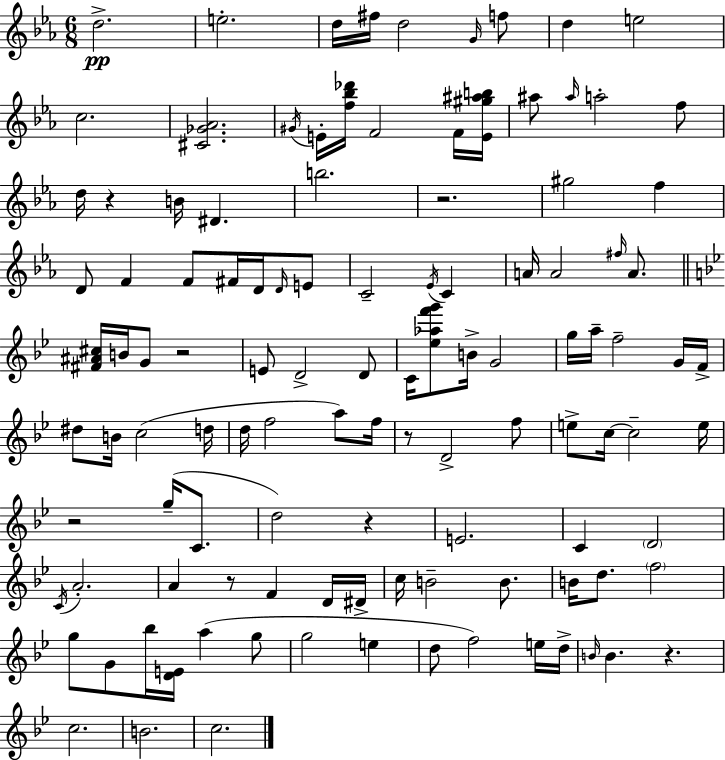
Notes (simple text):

D5/h. E5/h. D5/s F#5/s D5/h {G4/s} F5/e D5/q E5/h C5/h. [C#4,Gb4,Ab4]/h. {G#4/s} E4/s [F5,Bb5,Db6]/s F4/h F4/s [E4,G#5,A#5,B5]/s A#5/e {A#5/s} A5/h F5/e D5/s R/q B4/s D#4/q. B5/h. R/h. G#5/h F5/q D4/e F4/q F4/e F#4/s D4/s {D4/s} E4/e C4/h {Eb4/s} C4/q A4/s A4/h {F#5/s} A4/e. [F#4,A#4,C#5]/s B4/s G4/e R/h E4/e D4/h D4/e C4/s [Eb5,Ab5,F6,G6]/e B4/s G4/h G5/s A5/s F5/h G4/s F4/s D#5/e B4/s C5/h D5/s D5/s F5/h A5/e F5/s R/e D4/h F5/e E5/e C5/s C5/h E5/s R/h G5/s C4/e. D5/h R/q E4/h. C4/q D4/h {C4/s} A4/h. A4/q R/e F4/q D4/s D#4/s C5/s B4/h B4/e. B4/s D5/e. F5/h G5/e G4/e Bb5/s [D4,E4]/s A5/q G5/e G5/h E5/q D5/e F5/h E5/s D5/s {B4/s} B4/q. R/q. C5/h. B4/h. C5/h.